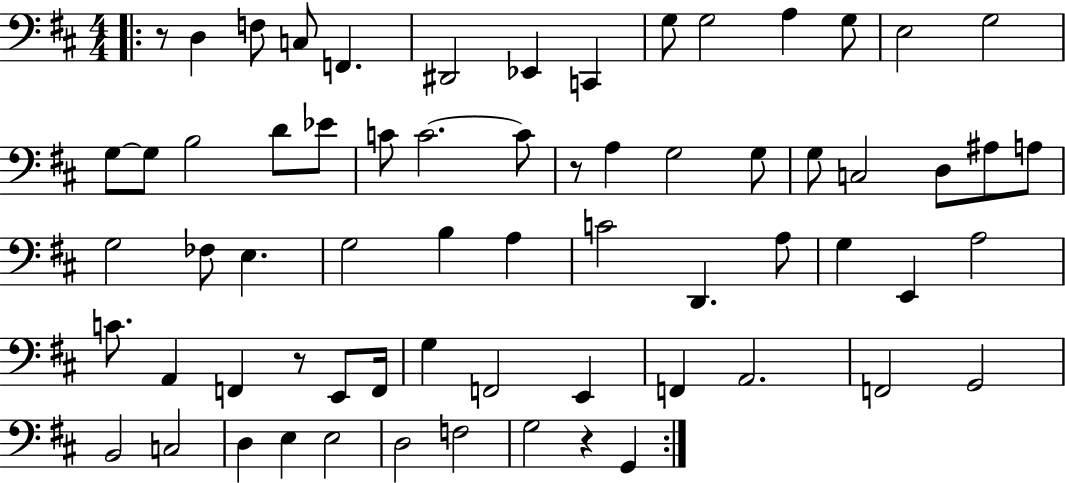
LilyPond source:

{
  \clef bass
  \numericTimeSignature
  \time 4/4
  \key d \major
  \repeat volta 2 { \bar ".|:" r8 d4 f8 c8 f,4. | dis,2 ees,4 c,4 | g8 g2 a4 g8 | e2 g2 | \break g8~ g8 b2 d'8 ees'8 | c'8 c'2.~ c'8 | r8 a4 g2 g8 | g8 c2 d8 ais8 a8 | \break g2 fes8 e4. | g2 b4 a4 | c'2 d,4. a8 | g4 e,4 a2 | \break c'8. a,4 f,4 r8 e,8 f,16 | g4 f,2 e,4 | f,4 a,2. | f,2 g,2 | \break b,2 c2 | d4 e4 e2 | d2 f2 | g2 r4 g,4 | \break }
}